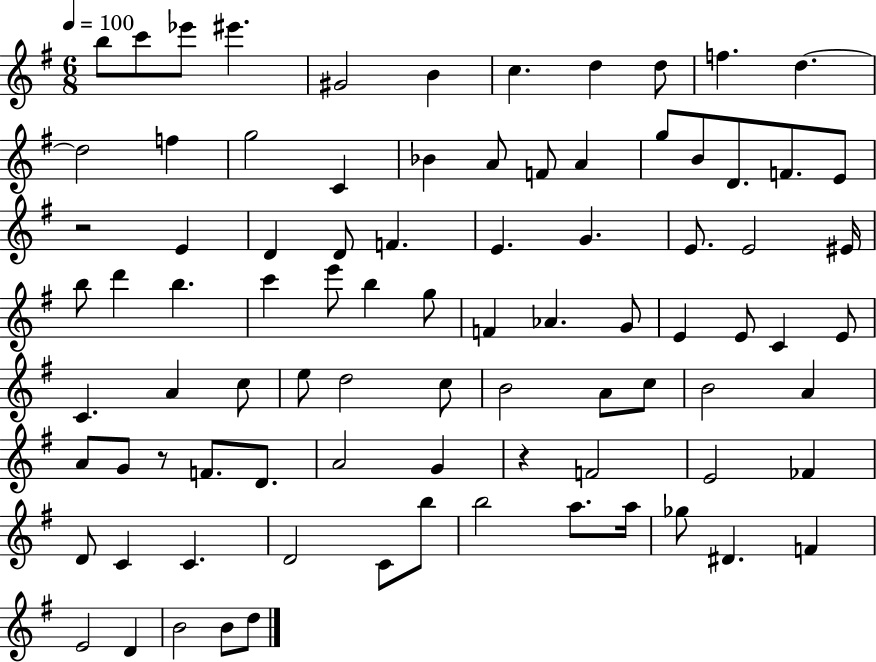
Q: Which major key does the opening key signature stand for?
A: G major